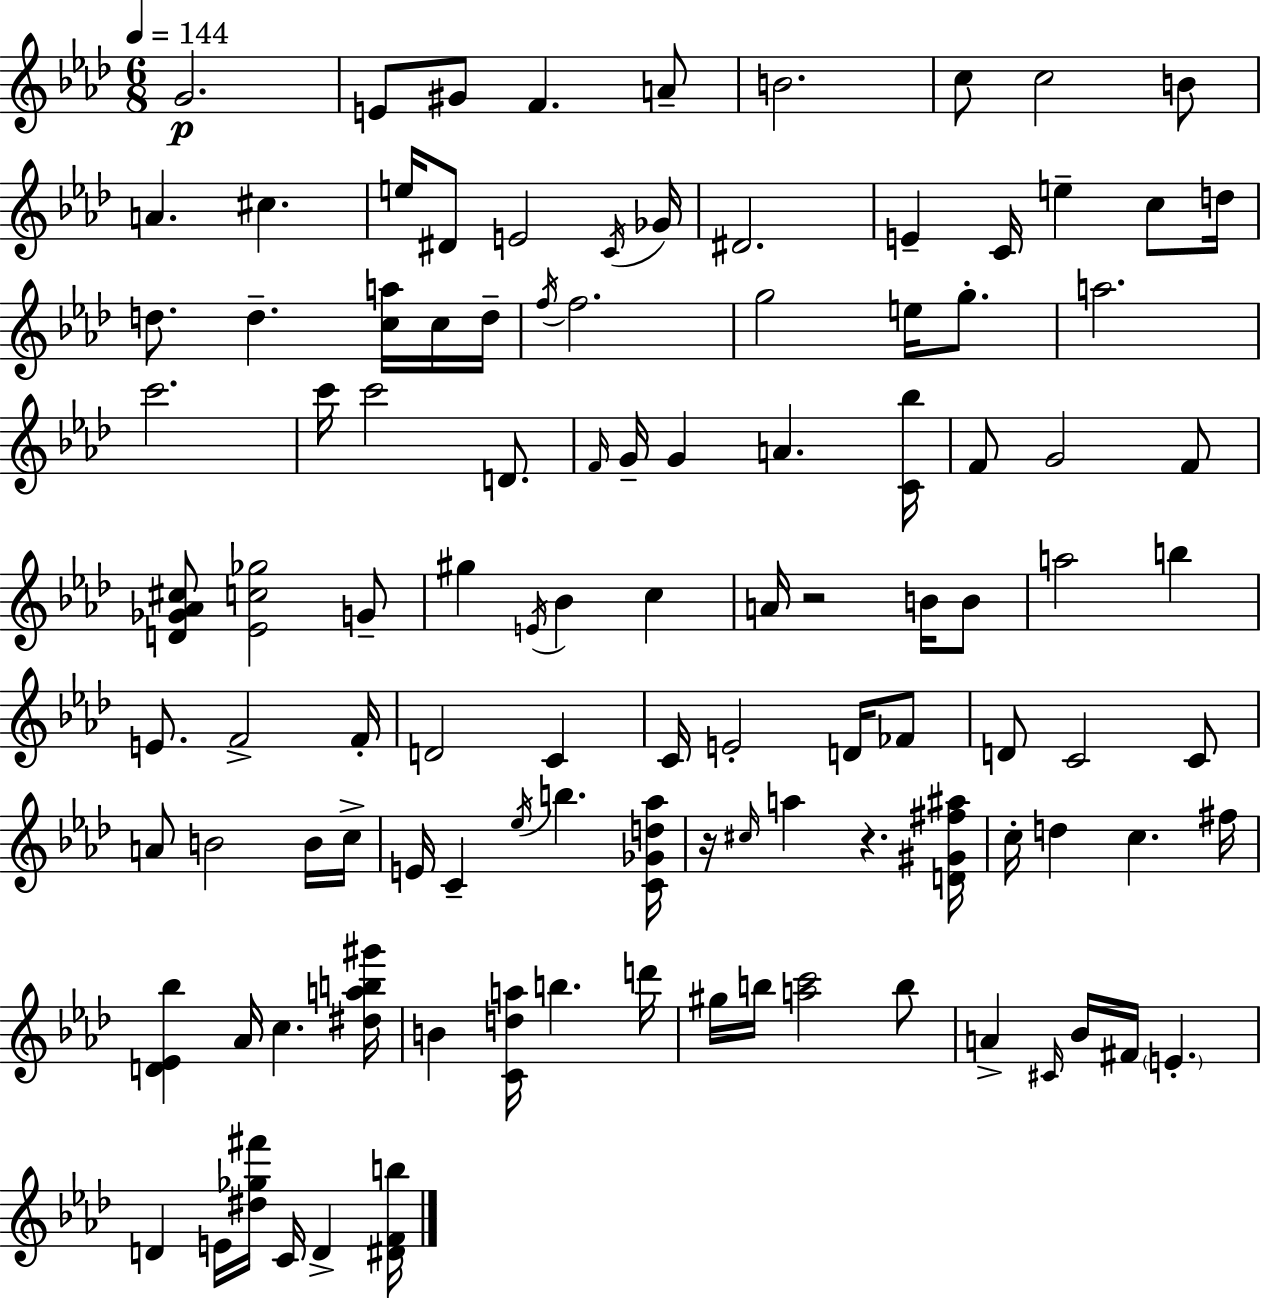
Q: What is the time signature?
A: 6/8